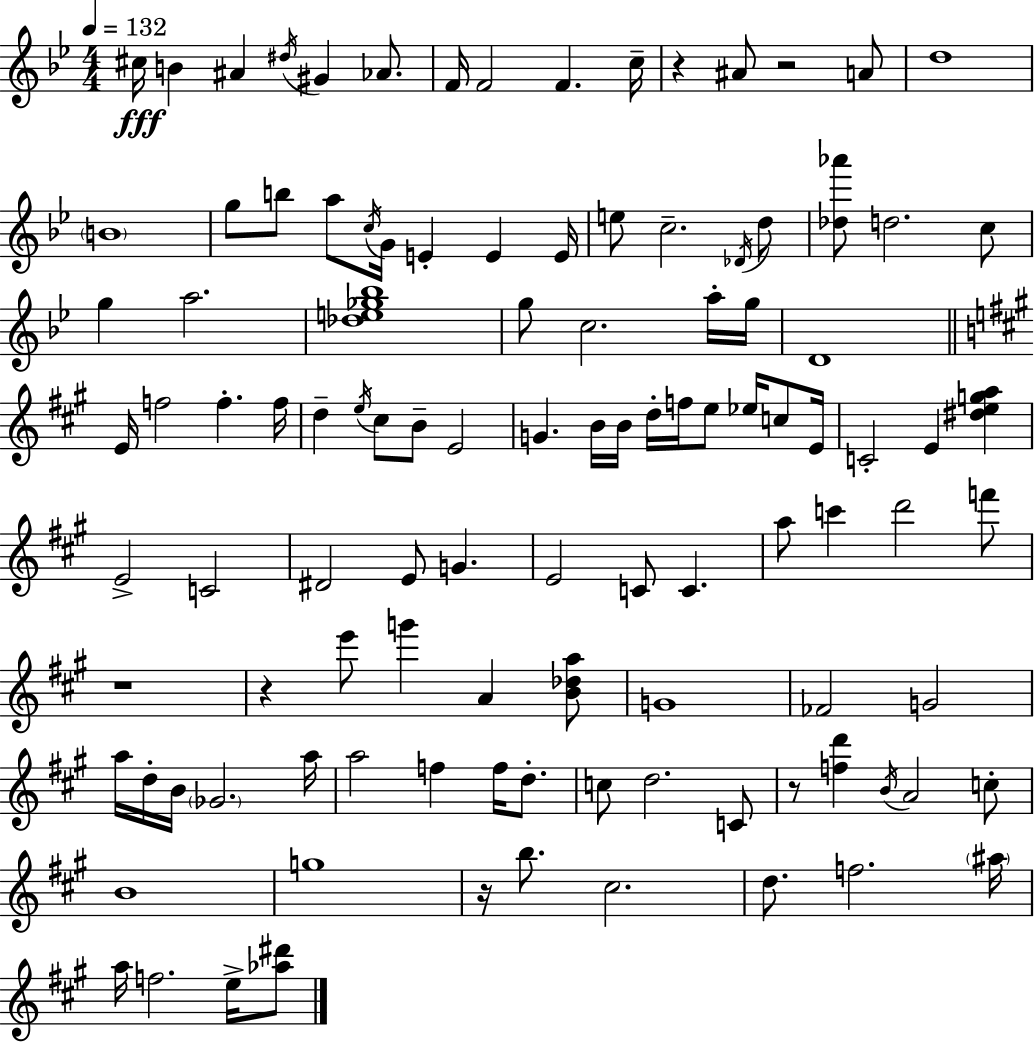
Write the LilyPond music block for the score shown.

{
  \clef treble
  \numericTimeSignature
  \time 4/4
  \key bes \major
  \tempo 4 = 132
  cis''16\fff b'4 ais'4 \acciaccatura { dis''16 } gis'4 aes'8. | f'16 f'2 f'4. c''16-- | r4 ais'8 r2 a'8 | d''1 | \break \parenthesize b'1 | g''8 b''8 a''8 \acciaccatura { c''16 } g'16 e'4-. e'4 e'16 | e''8 c''2.-- \acciaccatura { des'16 } d''8 | <des'' aes'''>8 d''2. c''8 | \break g''4 a''2. | <des'' e'' ges'' bes''>1 | g''8 c''2. a''16-. g''16 | d'1 | \break \bar "||" \break \key a \major e'16 f''2 f''4.-. f''16 | d''4-- \acciaccatura { e''16 } cis''8 b'8-- e'2 | g'4. b'16 b'16 d''16-. f''16 e''8 ees''16 c''8 e'16 | c'2-. e'4 <dis'' e'' g'' a''>4 | \break e'2-> c'2 | dis'2 e'8 g'4. | e'2 c'8 c'4. | a''8 c'''4 d'''2 f'''8 | \break r1 | r4 e'''8 g'''4 a'4 <b' des'' a''>8 | g'1 | fes'2 g'2 | \break a''16 d''16-. b'16 \parenthesize ges'2. a''16 | a''2 f''4 f''16 d''8.-. | c''8 d''2. c'8 | r8 <f'' d'''>4 \acciaccatura { b'16 } a'2 c''8-. | \break b'1 | g''1 | r16 b''8. cis''2. | d''8. f''2. \parenthesize ais''16 | \break a''16 f''2. e''16-> <aes'' dis'''>8 | \bar "|."
}